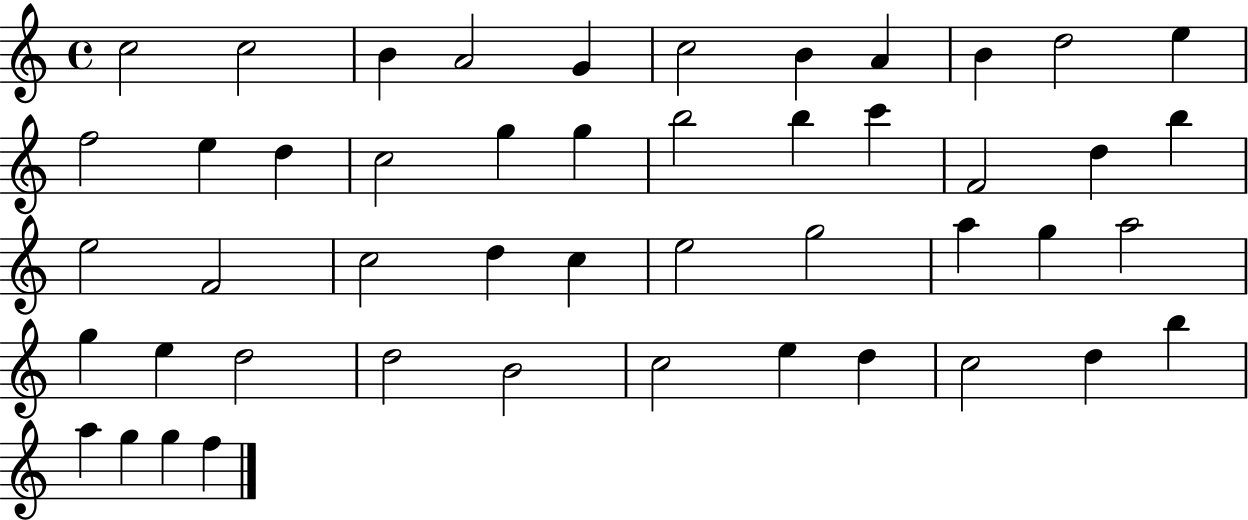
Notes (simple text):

C5/h C5/h B4/q A4/h G4/q C5/h B4/q A4/q B4/q D5/h E5/q F5/h E5/q D5/q C5/h G5/q G5/q B5/h B5/q C6/q F4/h D5/q B5/q E5/h F4/h C5/h D5/q C5/q E5/h G5/h A5/q G5/q A5/h G5/q E5/q D5/h D5/h B4/h C5/h E5/q D5/q C5/h D5/q B5/q A5/q G5/q G5/q F5/q